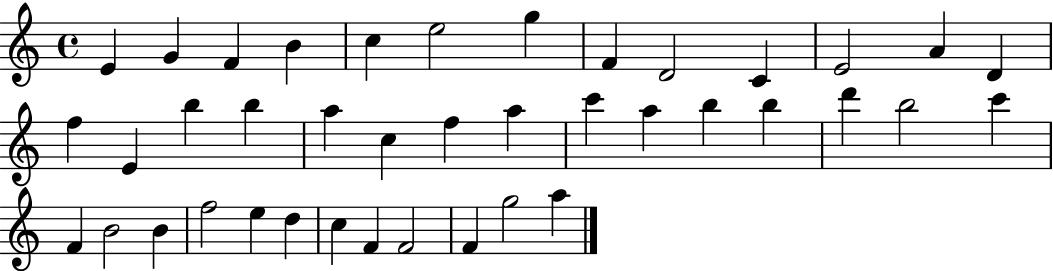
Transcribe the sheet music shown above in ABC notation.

X:1
T:
M:C
L:1/8
K:C
E2 G2 F2 B2 | c2 e4 g2 | F2 D4 C2 | E4 A2 D2 |
f2 E2 b2 b2 | a2 c2 f2 a2 | c'2 a2 b2 b2 | d'2 b4 c'2 |
F2 B4 B2 | f4 e2 d2 | c2 F2 F4 | F2 g4 a2 |]